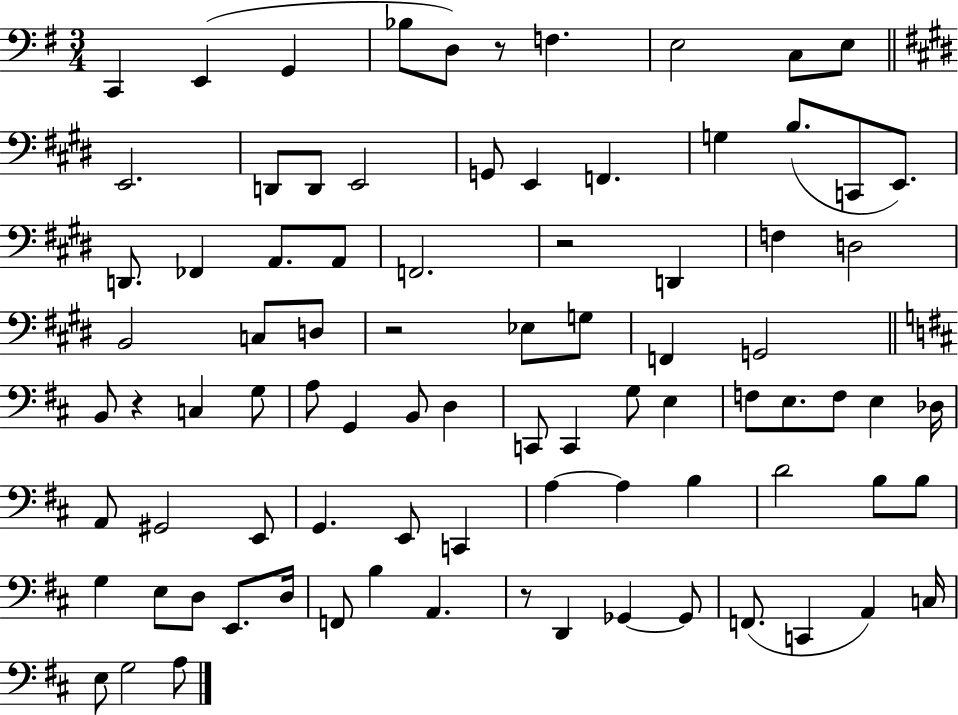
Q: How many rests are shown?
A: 5